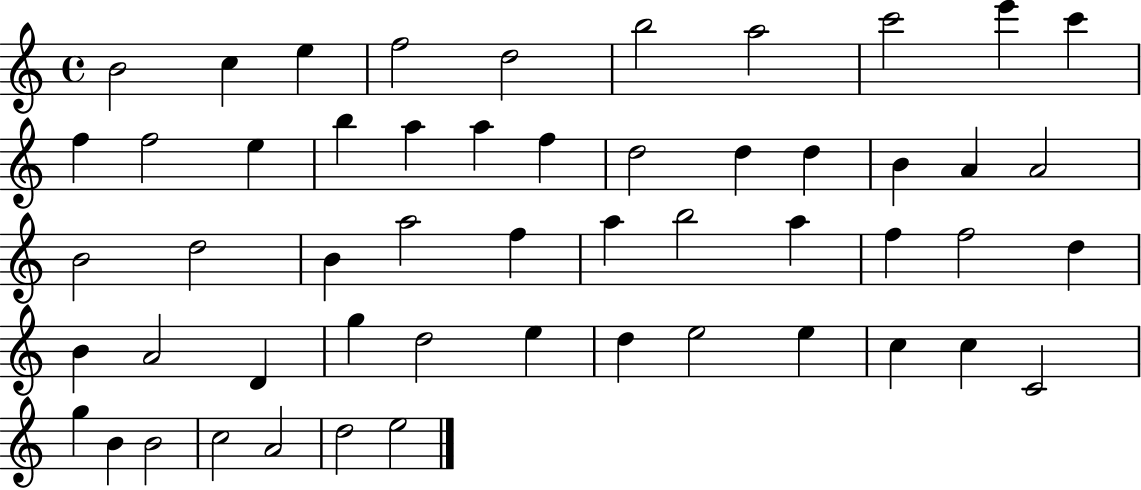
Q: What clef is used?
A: treble